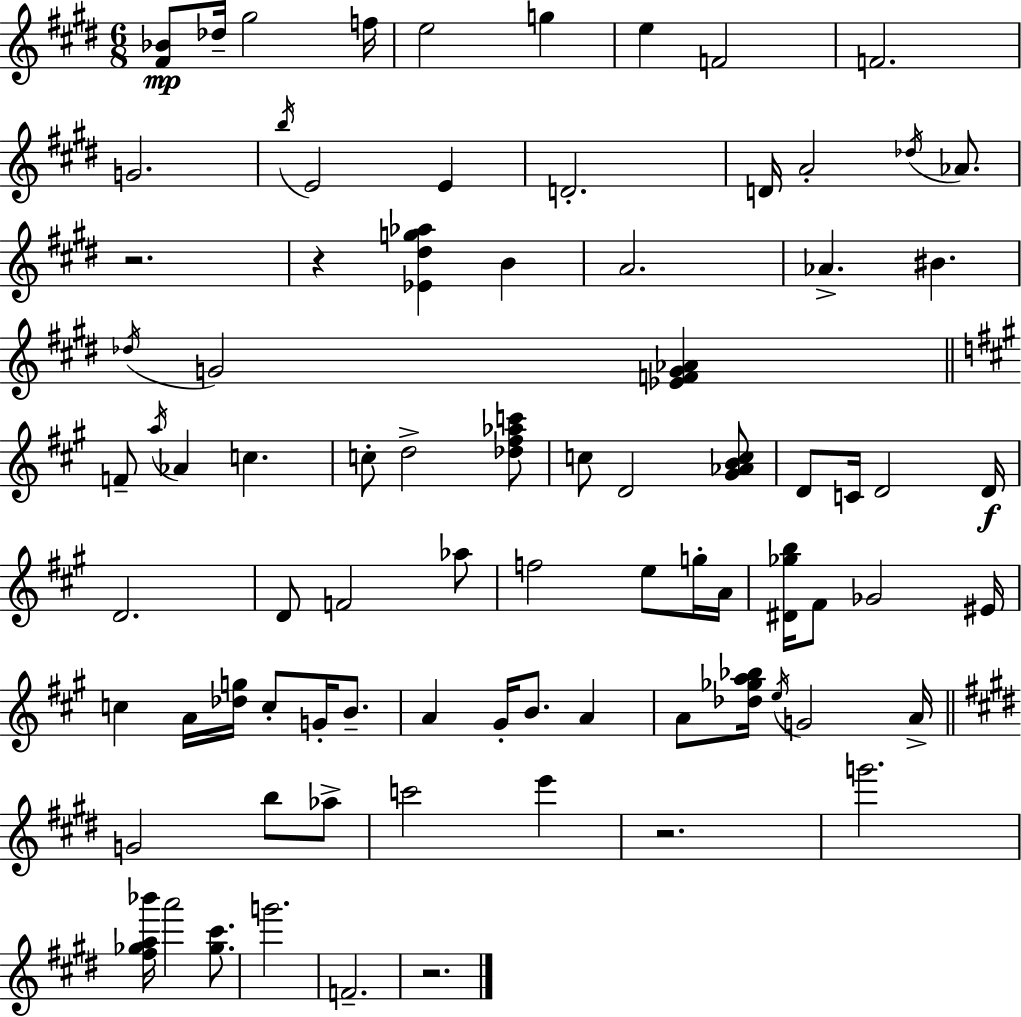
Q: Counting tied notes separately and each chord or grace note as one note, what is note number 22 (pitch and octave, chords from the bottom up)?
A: Ab4